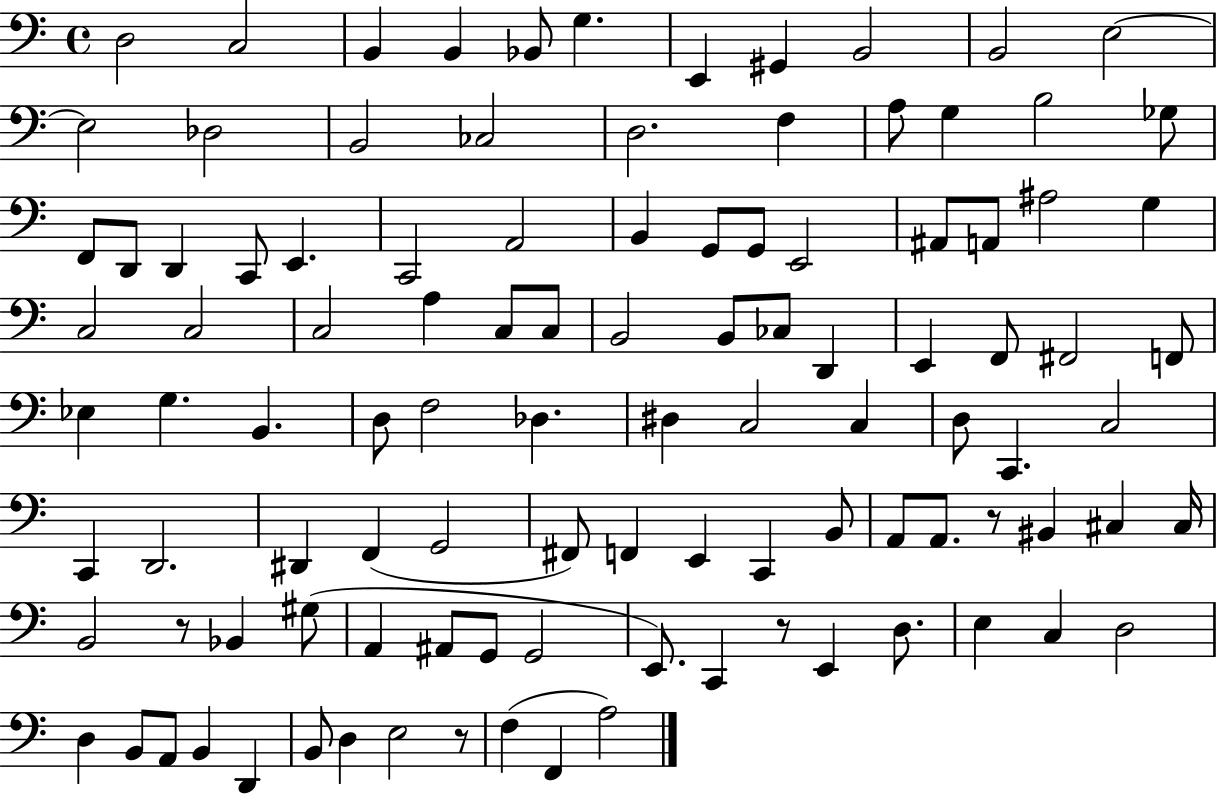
D3/h C3/h B2/q B2/q Bb2/e G3/q. E2/q G#2/q B2/h B2/h E3/h E3/h Db3/h B2/h Cb3/h D3/h. F3/q A3/e G3/q B3/h Gb3/e F2/e D2/e D2/q C2/e E2/q. C2/h A2/h B2/q G2/e G2/e E2/h A#2/e A2/e A#3/h G3/q C3/h C3/h C3/h A3/q C3/e C3/e B2/h B2/e Cb3/e D2/q E2/q F2/e F#2/h F2/e Eb3/q G3/q. B2/q. D3/e F3/h Db3/q. D#3/q C3/h C3/q D3/e C2/q. C3/h C2/q D2/h. D#2/q F2/q G2/h F#2/e F2/q E2/q C2/q B2/e A2/e A2/e. R/e B#2/q C#3/q C#3/s B2/h R/e Bb2/q G#3/e A2/q A#2/e G2/e G2/h E2/e. C2/q R/e E2/q D3/e. E3/q C3/q D3/h D3/q B2/e A2/e B2/q D2/q B2/e D3/q E3/h R/e F3/q F2/q A3/h